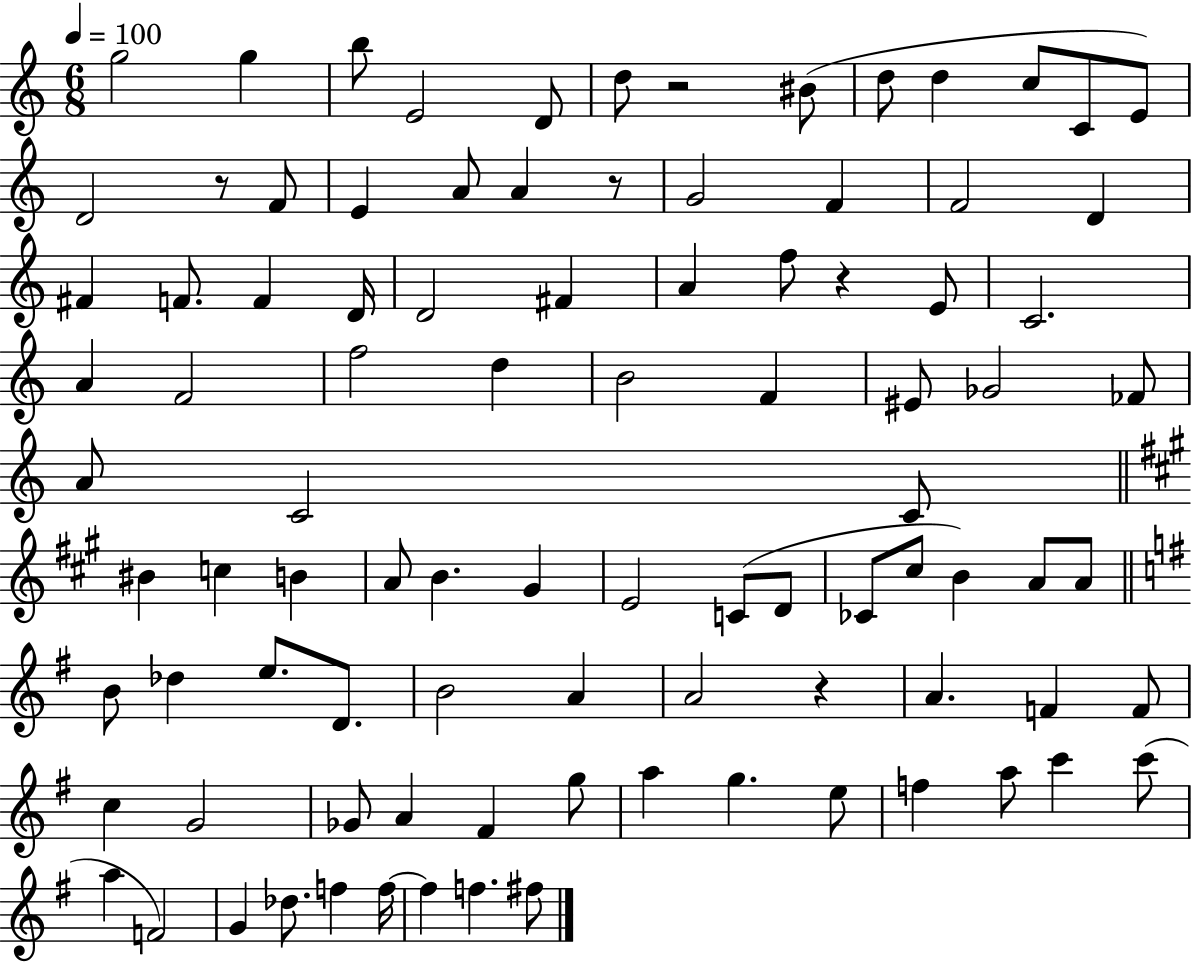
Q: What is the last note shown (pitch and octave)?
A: F#5